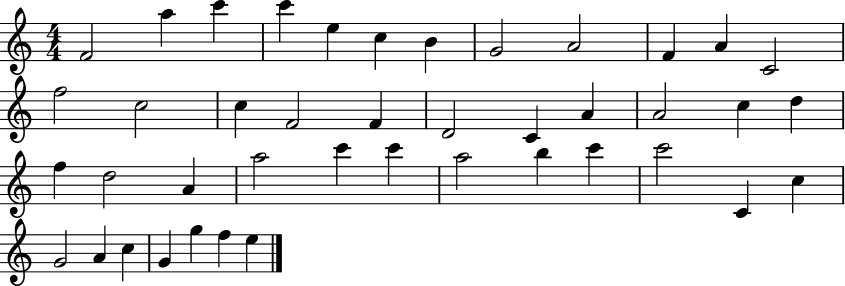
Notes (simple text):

F4/h A5/q C6/q C6/q E5/q C5/q B4/q G4/h A4/h F4/q A4/q C4/h F5/h C5/h C5/q F4/h F4/q D4/h C4/q A4/q A4/h C5/q D5/q F5/q D5/h A4/q A5/h C6/q C6/q A5/h B5/q C6/q C6/h C4/q C5/q G4/h A4/q C5/q G4/q G5/q F5/q E5/q